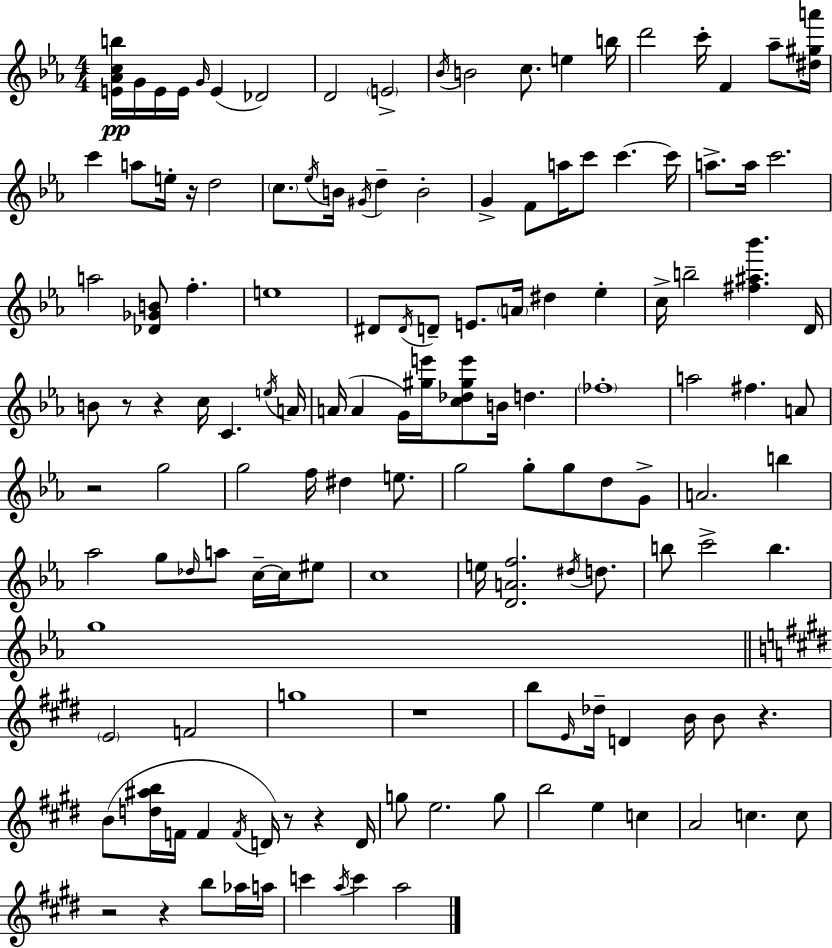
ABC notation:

X:1
T:
M:4/4
L:1/8
K:Eb
!pp![=EAc=b]/2 G/2 =E/2 =E/2 {G/2} (=E2 _D4) | D4 !accent!=E4 | {/B/2} =B4 c3/2 =e2 =b/2 | d'4 .c'/2 F2 !tenuto!a [^d^g=a']/2 |
c'2 =a .=e/2 z/2 d4 | c3/2 {/e/2} =B/2 {/^G/2} !tenuto!d2 .=B4 | !accent!G2 F =a/2 c' c'3- c'/2 | !accent!=a3/2 =a/2 c'6 |
=a4 [_D_G=B] .f3 | =e8 | ^D {/^D/2} !tenuto!=D =E3/2 =A/2 ^d2 ._e2 | !accent!c/2 !tenuto!=b4 [^f^a_b']3 D/2 |
=B z z2 c/2 C3 {/=e/2} =A/2 | (=A/2 =A2 G/2) [^g=e']/2 [c_d^g=e'] =B/2 =d3 | ._f8 | =a4 ^f3 =A |
z4 g4 | g4 f/2 ^d2 =e3/2 | g4 .g g d !accent!G | =A6 =b2 |
a4 g {_d/2} =a !tenuto!c/2- c/2 ^e | c8 | =e/2 [D=Af]6 {/^d/2} =d3/2 | =b !accent!c'4 =b3 |
g8 ||
K:E
E4 =F4 | =g8 | z8 | b {E/2} !tenuto!_d/2 =D2 B/2 B z3 |
(B [=d^ab]/2 =F/2 =F2 {/=F/2} =D/2) z z2 =D/2 | =g e6 =g | b4 e2 =c2 | A4 =c3 =c |
z4 z2 b _a/2 =a/2 | =c'2 {/a/2} =c'2 a4 |]